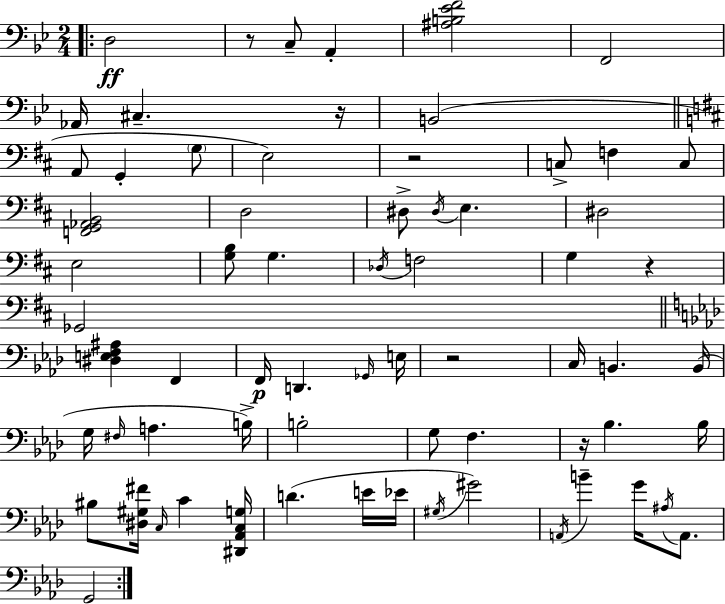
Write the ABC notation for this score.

X:1
T:
M:2/4
L:1/8
K:Bb clef=bass
|: !ff!D,4 | z !tenuto!C, .A,,2 | [^A,=B,EF]4 | F,,4 |
_A,,/2 !tenuto!^C,3 z/2 | (=B,,4 ||
K:D clef=bass
A,, .G,,2 G, | E,4) | z4 | !accent!=C, =F,2 =C, |
[=F,,G,,_A,,B,,]4 | D,4 | !accent!^D, {/^D,/2} E,3 | ^D,4 |
E,4 | [G,B,] G,3 | {/_D,/2} =F,4 | G,2 z2 |
_G,,4 ||
K:Ab clef=bass
[^D,=E,F,^A,]2 F,,2 | !p!F,,/2 =D,,3 {_G,,/2} =E,/2 | z4 | C,/2 =B,,3 (=B,,/2 |
G,/2 {^F,/2} =A,3 !accent!=B,/2) | .=B,4 | G, F,3 | z/2 B,3 B,/2 |
^B, [^D,^G,^F]/2 {C,/2} C2 [^D,,A,,C,=G,]/2 | (=D3 =E/2 _E/2 | {/^G,/2} ^G4) | {/=A,,/2} !tenuto!=B2 G/2 {/^A,/2} =A,,3/2 |
G,,4 :|